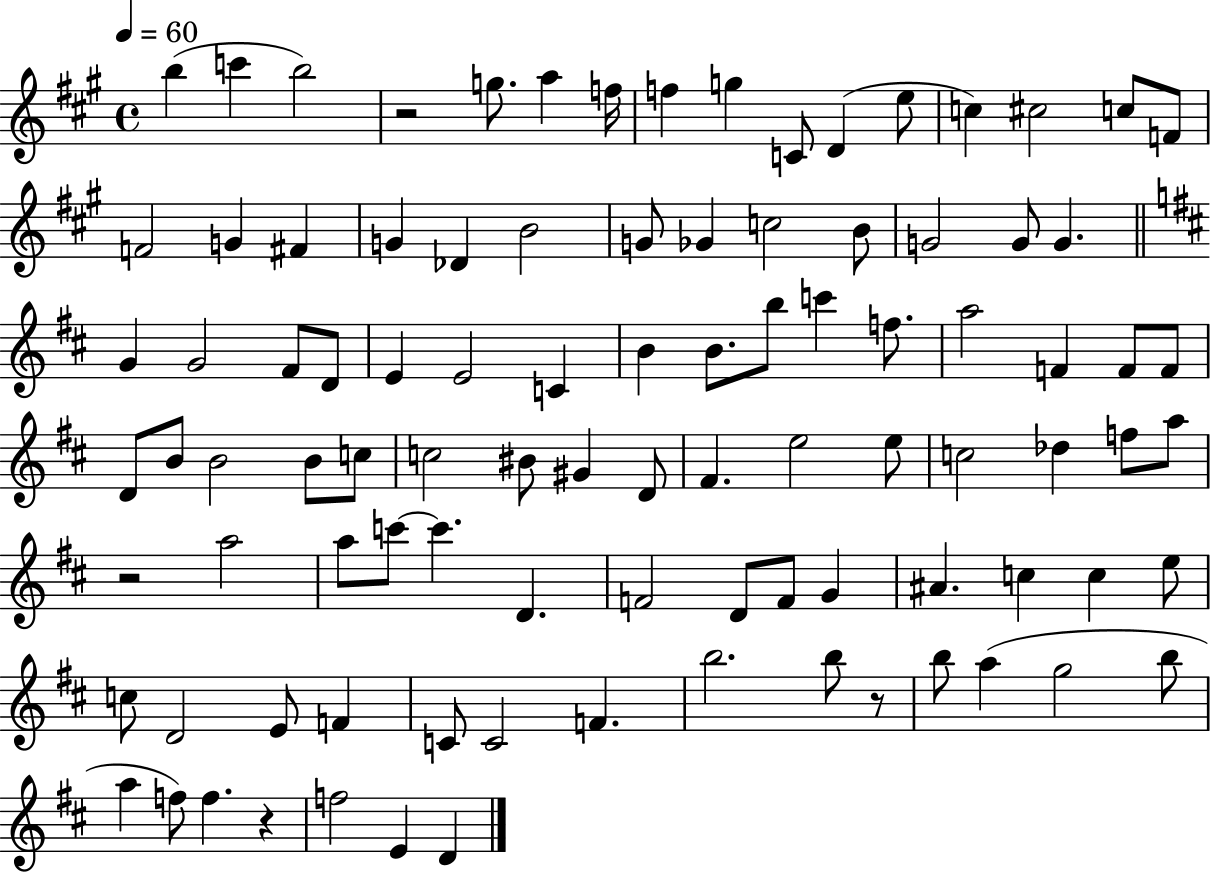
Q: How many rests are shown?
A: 4